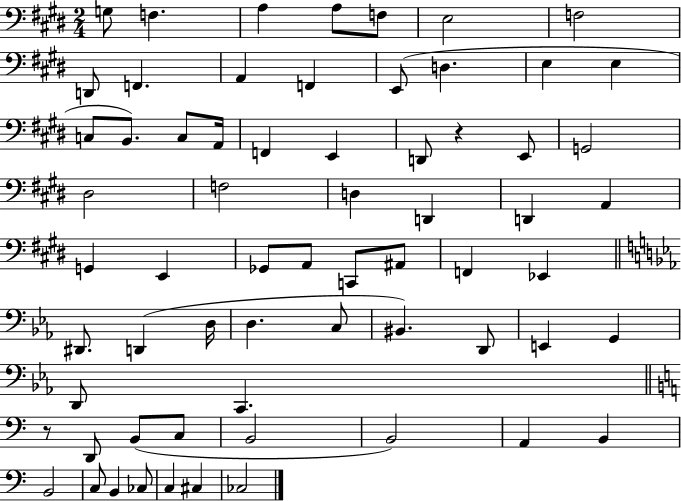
X:1
T:
M:2/4
L:1/8
K:E clef=bass
=G, =F,3 | A,2 A, =F, | E,4 | =F,4 |
=D,, =F,,3 | A,,2 =F,,2 | (E,, =D,3 | E,2 E,2 |
=C, B,,3/2) =C, A,,/2 | =F,,2 E,,2 | =D,, z2 E,, | =G,,4 |
D,4 | =F,4 | =D,2 =D,,2 | =D,,2 A,,2 |
=G,,2 E,,2 | _G,, A,, =C,, ^A,, | =F,,2 _E,,2 ||
K:Eb clef=bass
^D,,3/2 (=D,,2 =D,/2 | D,3 C, | ^B,,3) D,, | =E,,2 G,,2 |
D,, C,,3 ||
K:Am clef=bass
z D,, (B,, C, | B,,4 | B,,4) | A,,2 B,,2 |
B,,4 | C, B,,2 _C, | C,2 ^C,2 | _C,4 |]